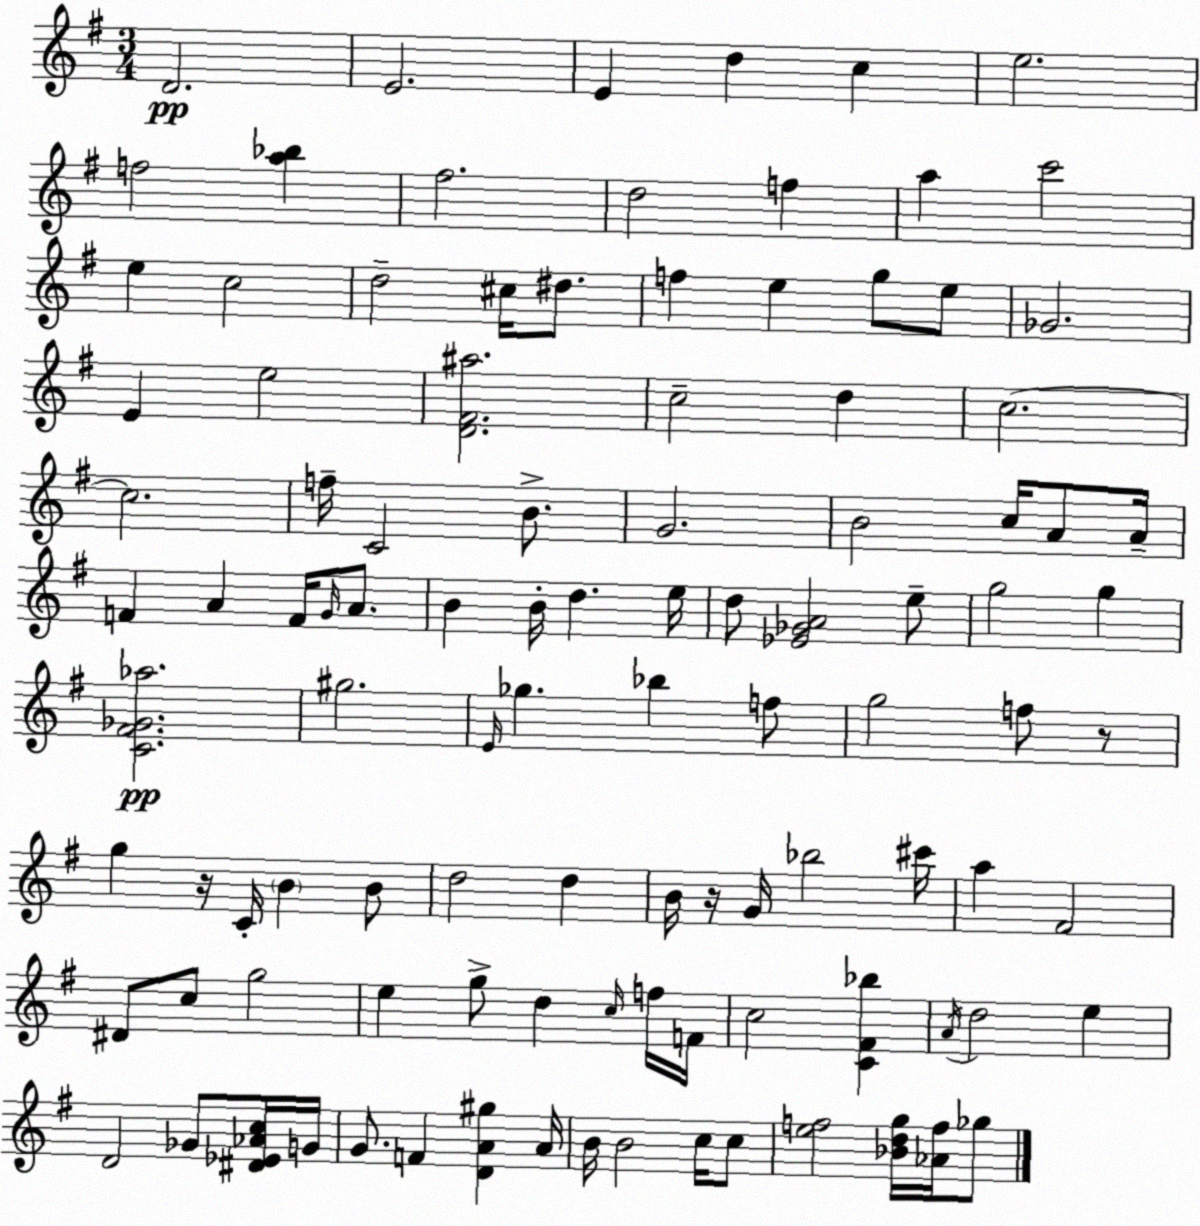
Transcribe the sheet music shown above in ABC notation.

X:1
T:
M:3/4
L:1/8
K:Em
!pp!D6 | E6 | E2 d2 c2 | e6 |
=f4 [a_b]2 | f6 | d4 =f2 | a2 c'4 |
e2 c4 | !tenuto!d4 ^c/2 ^d3/2 | =f2 e2 g e | _G6 |
E2 e4 | [DF^a]6 | !tenuto!c4 d2 | c6- |
c6 | !tenuto!=f/2 C4 !accent!B3/2 | G6 | B4 c/2 A !tenuto!A/2 |
=F2 A2 =F/2 {G/2} A3/2 | B2 .B/2 d3 e/2 | d [_E_GA]4 !tenuto!=e | g4 g2 |
!pp![CF_G_a]6 | ^g6 | {E/2} _g3 _b2 =f | g4 =f z |
g2 z/2 .C/2 B2 B | d4 d2 | B/2 z/2 G/2 _b4 ^c'/2 | a2 F4 |
^D c g4 | e2 !accent!g d2 {c/2} =f/2 =F/2 | c4 [CF_b]2 | {/A/2} d4 e2 |
D4 _G [^D_E_Ac]/2 =G/2 | G3/2 =F2 [DA^g]2 A/2 | B/2 B4 c/2 c | [e=f]4 [_Bdg]/2 [_A=f]/2 _g |]